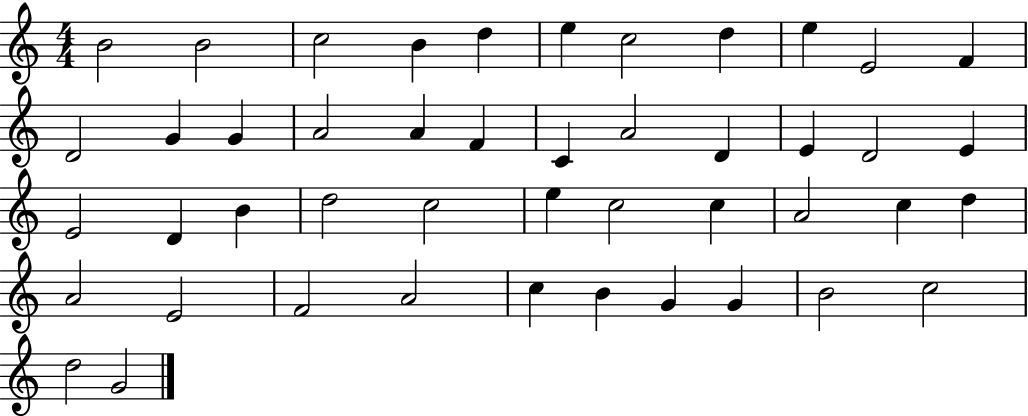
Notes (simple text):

B4/h B4/h C5/h B4/q D5/q E5/q C5/h D5/q E5/q E4/h F4/q D4/h G4/q G4/q A4/h A4/q F4/q C4/q A4/h D4/q E4/q D4/h E4/q E4/h D4/q B4/q D5/h C5/h E5/q C5/h C5/q A4/h C5/q D5/q A4/h E4/h F4/h A4/h C5/q B4/q G4/q G4/q B4/h C5/h D5/h G4/h